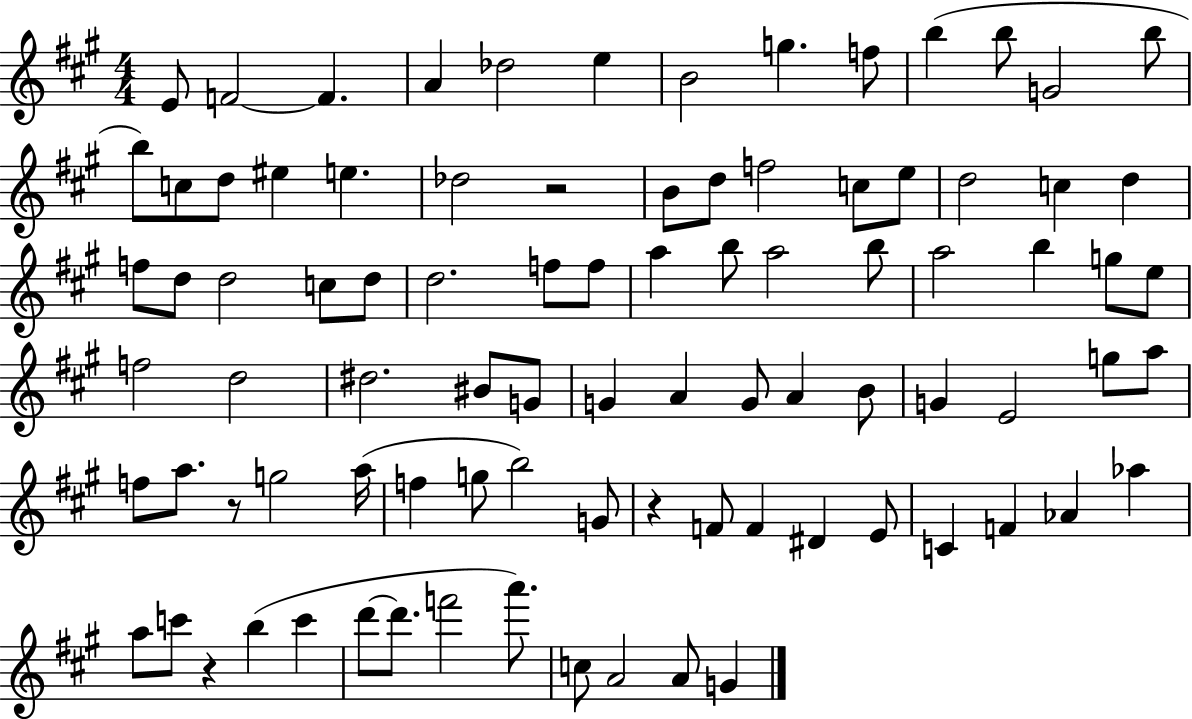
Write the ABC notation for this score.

X:1
T:
M:4/4
L:1/8
K:A
E =F4- =F3 | A2 _d4 e2 | B4 =g3 =f | (b2 b =G4 b |
b) =c d ^e2 =e3 | _d4 z4 | B d =f4 =c e | d4 =c2 d2 |
=f d d4 =c d | d6 =f =f | a2 b a4 b | a4 b2 =g e |
=f4 d4 | ^d6 ^B =G | =G2 A2 =G A2 B | =G2 E4 =g a |
=f a3/2 z =g4 (a/2 | =f2 =g b4) =G | z2 =F =F2 ^D2 E | =C2 =F2 _A2 _a2 |
a =c' z2 (b2 =c'2 | d'- d'3/2 =f'4 a'3/2) | =c A4 A =G2 |]